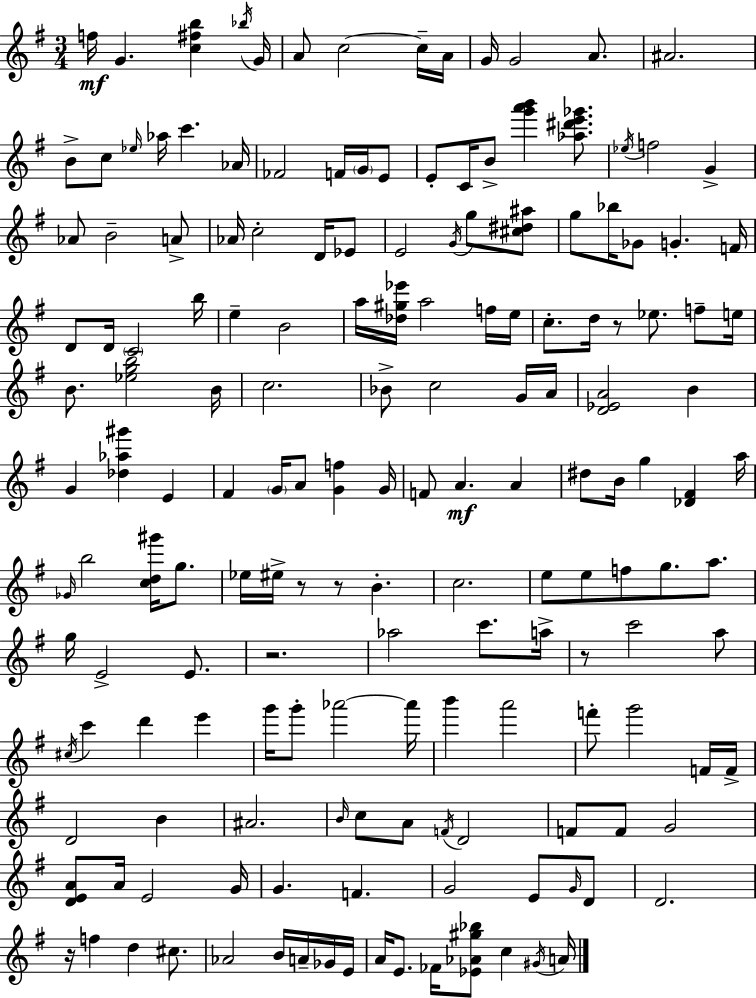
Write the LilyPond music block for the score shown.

{
  \clef treble
  \numericTimeSignature
  \time 3/4
  \key g \major
  f''16\mf g'4. <c'' fis'' b''>4 \acciaccatura { bes''16 } g'16 | a'8 c''2~ c''16-- a'16 | g'16 g'2 a'8. | ais'2. | \break b'8-> c''8 \grace { ees''16 } aes''16 c'''4. aes'16 | fes'2 f'16 \parenthesize g'16 e'8 | e'8-. c'16 b'8-> <g''' a''' b'''>4 <aes'' dis''' e''' ges'''>8. | \acciaccatura { ees''16 } f''2 g'4-> | \break aes'8 b'2-- a'8-> | aes'16 c''2-. d'16 ees'8 | e'2 \acciaccatura { g'16 } g''8 <cis'' dis'' ais''>8 | g''8 bes''16 ges'8 g'4.-. f'16 | \break d'8 d'16 \parenthesize c'2 b''16 | e''4-- b'2 | a''16 <des'' gis'' ees'''>16 a''2 f''16 e''16 | c''8.-. d''16 r8 ees''8. f''8-- e''16 | \break b'8. <ees'' g'' b''>2 b'16 | c''2. | bes'8-> c''2 g'16 a'16 | <d' ees' a'>2 b'4 | \break g'4 <des'' aes'' gis'''>4 e'4 | fis'4 \parenthesize g'16 a'8 <g' f''>4 g'16 | f'8 a'4.\mf a'4 | dis''8 b'16 g''4 <des' fis'>4 a''16 | \break \grace { ges'16 } b''2 <c'' d'' gis'''>16 g''8. | ees''16 eis''16-> r8 r8 b'4.-. | c''2. | e''8 e''8 f''8 g''8. a''8. | \break g''16 e'2-> e'8. | r2. | aes''2 c'''8. a''16-> | r8 c'''2 a''8 | \break \acciaccatura { cis''16 } c'''4 d'''4 e'''4 | g'''16 g'''8-. aes'''2~ aes'''16 | b'''4 a'''2 | f'''8-. g'''2 f'16 f'16-> | \break d'2 b'4 | ais'2. | \grace { b'16 } c''8 a'8 \acciaccatura { f'16 } d'2 | f'8 f'8 g'2 | \break <d' e' a'>8 a'16 e'2 g'16 | g'4. f'4. | g'2 e'8 \grace { g'16 } d'8 | d'2. | \break r16 f''4 d''4 cis''8. | aes'2 b'16 a'16-- ges'16 e'16 | a'16 e'8. fes'16 <ees' aes' gis'' bes''>8 c''4 \acciaccatura { gis'16 } a'16 | \bar "|."
}